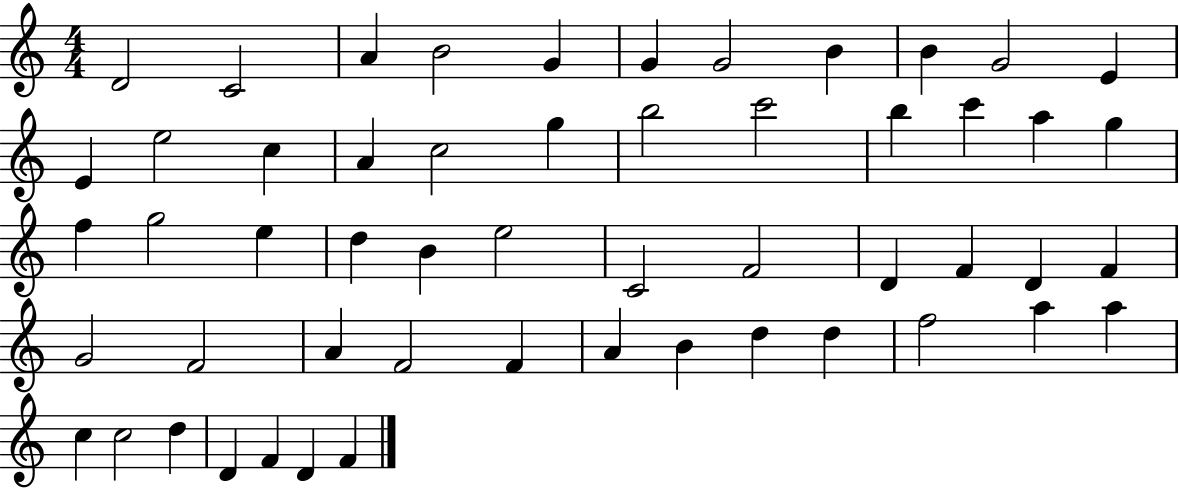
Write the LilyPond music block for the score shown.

{
  \clef treble
  \numericTimeSignature
  \time 4/4
  \key c \major
  d'2 c'2 | a'4 b'2 g'4 | g'4 g'2 b'4 | b'4 g'2 e'4 | \break e'4 e''2 c''4 | a'4 c''2 g''4 | b''2 c'''2 | b''4 c'''4 a''4 g''4 | \break f''4 g''2 e''4 | d''4 b'4 e''2 | c'2 f'2 | d'4 f'4 d'4 f'4 | \break g'2 f'2 | a'4 f'2 f'4 | a'4 b'4 d''4 d''4 | f''2 a''4 a''4 | \break c''4 c''2 d''4 | d'4 f'4 d'4 f'4 | \bar "|."
}